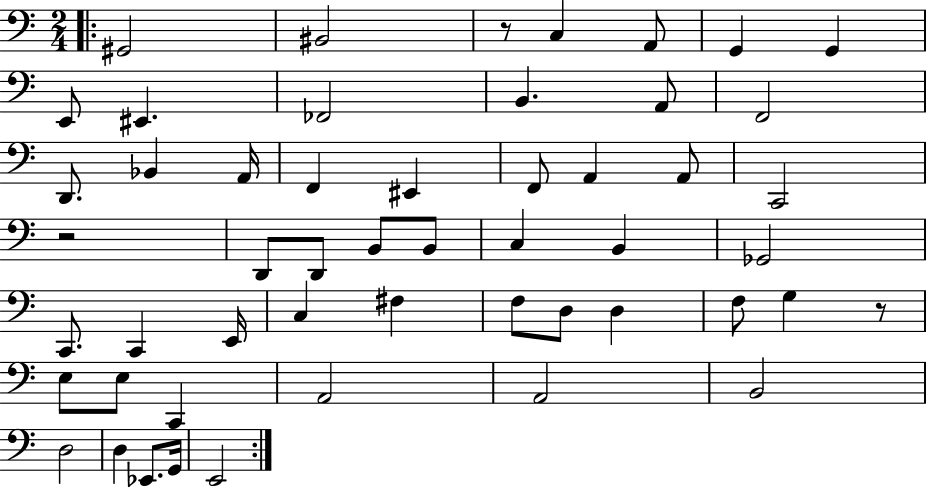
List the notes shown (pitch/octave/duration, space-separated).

G#2/h B#2/h R/e C3/q A2/e G2/q G2/q E2/e E#2/q. Fb2/h B2/q. A2/e F2/h D2/e. Bb2/q A2/s F2/q E#2/q F2/e A2/q A2/e C2/h R/h D2/e D2/e B2/e B2/e C3/q B2/q Gb2/h C2/e. C2/q E2/s C3/q F#3/q F3/e D3/e D3/q F3/e G3/q R/e E3/e E3/e C2/q A2/h A2/h B2/h D3/h D3/q Eb2/e. G2/s E2/h